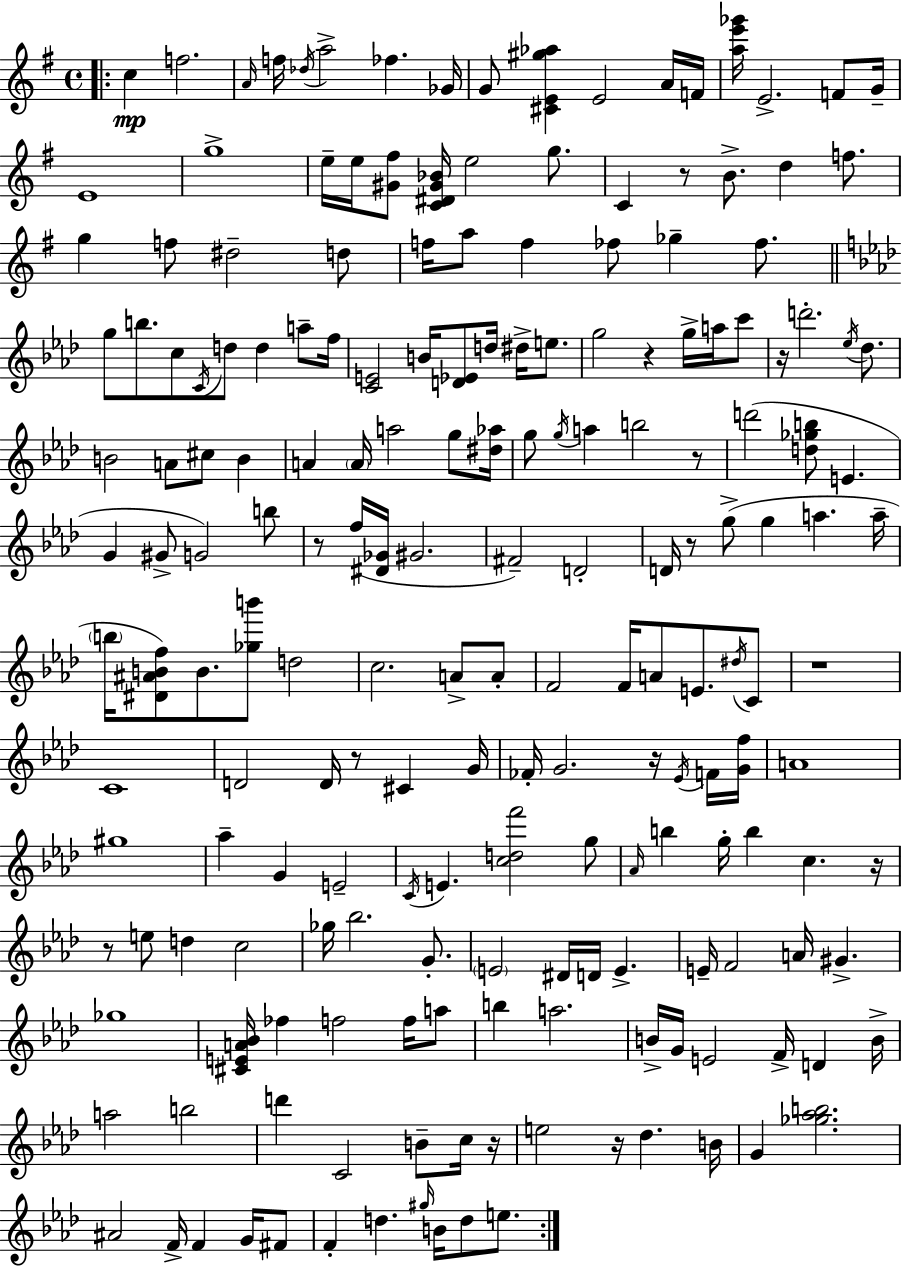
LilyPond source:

{
  \clef treble
  \time 4/4
  \defaultTimeSignature
  \key e \minor
  \repeat volta 2 { \bar ".|:" c''4\mp f''2. | \grace { a'16 } f''16 \acciaccatura { des''16 } a''2-> fes''4. ges'16 | g'8 <cis' e' gis'' aes''>4 e'2 a'16 f'16 | <a'' e''' ges'''>16 e'2.-> f'8 g'16-- | \break e'1 | g''1-> | e''16-- e''16 <gis' fis''>8 <c' dis' gis' bes'>16 e''2 g''8. | c'4 r8 b'8.-> d''4 f''8. | \break g''4 f''8 dis''2-- d''8 | f''16 a''8 f''4 fes''8 ges''4-- fes''8. | \bar "||" \break \key aes \major g''8 b''8. c''8 \acciaccatura { c'16 } d''8 d''4 a''8-- f''16 | <c' e'>2 b'16 <d' ees'>8 d''16 dis''16-> e''8. | g''2 r4 g''16-> a''16 c'''8 | r16 d'''2.-. \acciaccatura { ees''16 } des''8. | \break b'2 a'8 cis''8 b'4 | a'4 \parenthesize a'16 a''2 g''8 <dis'' aes''>16 | g''8 \acciaccatura { g''16 } a''4 b''2 r8 | d'''2( <d'' ges'' b''>8 e'4. | \break g'4 gis'8-> g'2) b''8 | r8 f''16( <dis' ges'>16 gis'2. | fis'2--) d'2-. | d'16 r8 g''8->( g''4 a''4. a''16-- | \break \parenthesize b''16 <dis' ais' b' f''>8) b'8. <ges'' b'''>8 d''2 | c''2. a'8-> a'8-. | f'2 f'16 a'8 e'8. \acciaccatura { dis''16 } c'8 | r1 | \break c'1 | d'2 d'16 r8 cis'4 g'16 | fes'16-. g'2. r16 \acciaccatura { ees'16 } f'16 <g' f''>16 | a'1 | \break gis''1 | aes''4-- g'4 e'2-- | \acciaccatura { c'16 } e'4. <c'' d'' f'''>2 g''8 | \grace { aes'16 } b''4 g''16-. b''4 c''4. r16 | \break r8 e''8 d''4 c''2 | ges''16 bes''2. g'8.-. | \parenthesize e'2 dis'16 d'16 e'4.-> | e'16-- f'2 a'16 gis'4.-> | \break ges''1 | <cis' e' a' bes'>16 fes''4 f''2 f''16 a''8 | b''4 a''2. | b'16-> g'16 e'2 f'16-> d'4 b'16-> | \break a''2 b''2 | d'''4 c'2 b'8-- c''16 r16 | e''2 r16 des''4. b'16 | g'4 <ges'' aes'' b''>2. | \break ais'2 f'16-> f'4 g'16 fis'8 | f'4-. d''4. \grace { gis''16 } b'16 d''8 e''8. | }
}